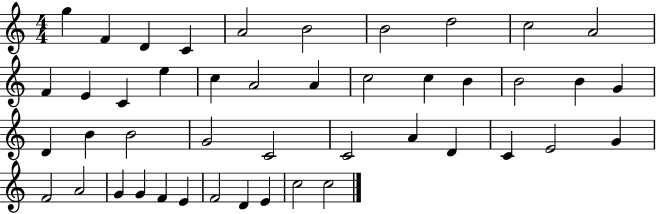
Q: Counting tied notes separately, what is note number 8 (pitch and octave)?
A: D5